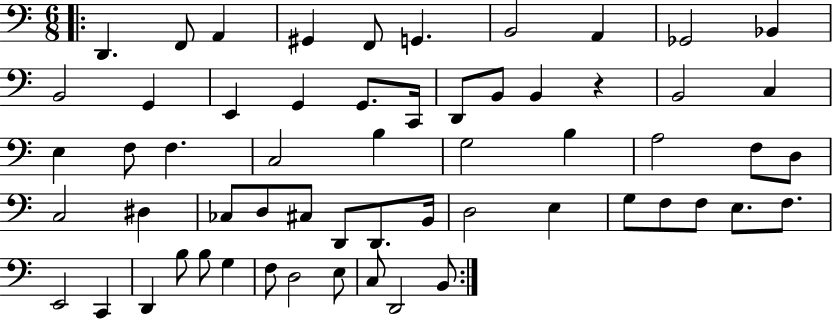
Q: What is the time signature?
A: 6/8